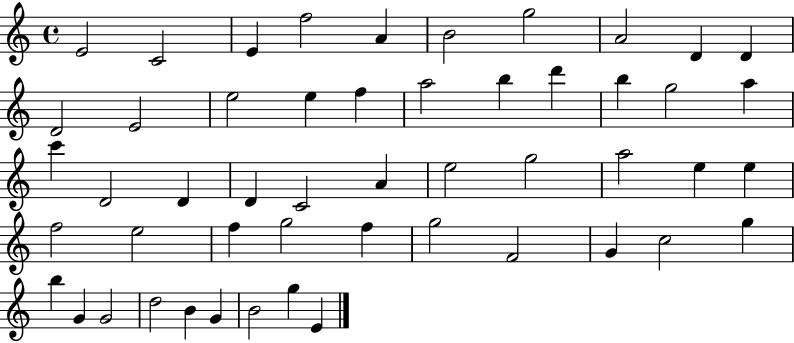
X:1
T:
M:C
L:1/8
K:C
E4 C4 | E2 f4 A2 | B4 g4 | A4 D2 D2 |
D4 E4 | e4 e2 f2 | a4 b2 d'2 | b2 g4 a2 |
c'2 D4 D2 | D2 C4 A2 | e4 g4 | a4 e2 e2 |
f4 e4 | f2 g4 f2 | g4 F4 | G2 c4 g2 |
b2 G2 G4 | d4 B2 G2 | B4 g2 E2 |]